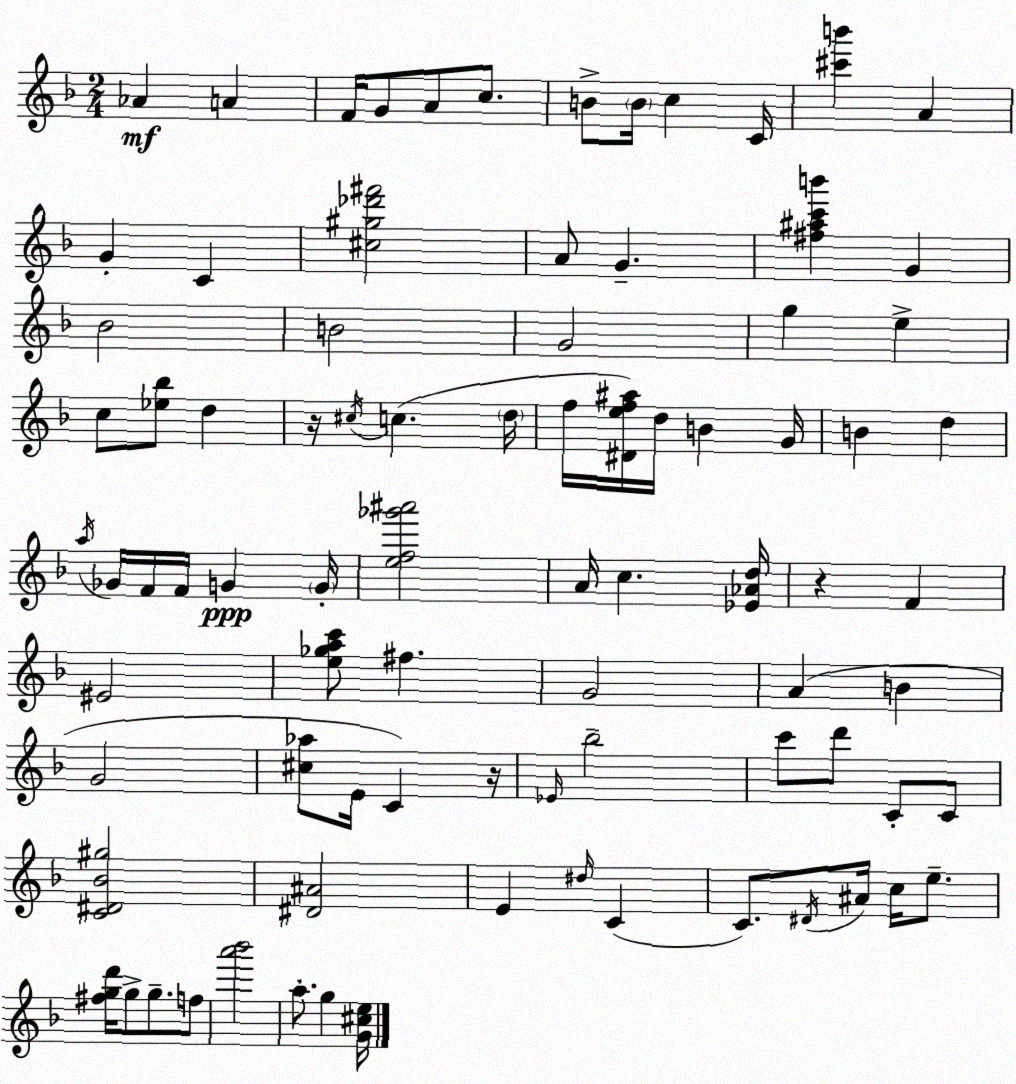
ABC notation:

X:1
T:
M:2/4
L:1/8
K:Dm
!mf!_A2 =A2 | F/2 G A c3/2 | !accent!=B =B/2 c2 C/2 | [^c'=b']2 A2 |
.G2 C2 | [^c^g_d'^f']4 | A !tenuto!G3 | [^f^ac'=b']2 G2 |
B4 | =B4 | G4 | g2 !accent!e2 |
c [_eb] d2 | z/2 {/^c/2} (=c3 d/2 | f/2 [^Def^a]/2) =d/2 =B2 G/2 | =B2 d2 |
{/a/2} _G/2 F/2 F/2 !ppp!=G2 .=G/2 | [ef_g'^a']4 | A/2 c3 [_E_Ad]/2 | z2 F2 |
^E4 | [e_gac'] ^f3 | G4 | (A2 =B2 |
G4 | [^c_a] E/2 =C2) z/2 | {_E/2} !tenuto!b4 | c' d' .C C |
[C^DB^g]4 | [^D^A]4 | E2 {^d/2} (C2 | C3/2) {/^D/2} ^A/2 c/2 !tenuto!e3/2 |
[^fgd']/2 !accent!g !tenuto!g3/2 =f | [a'b']4 | .a3/2 g2 [G^ce]/2 |]